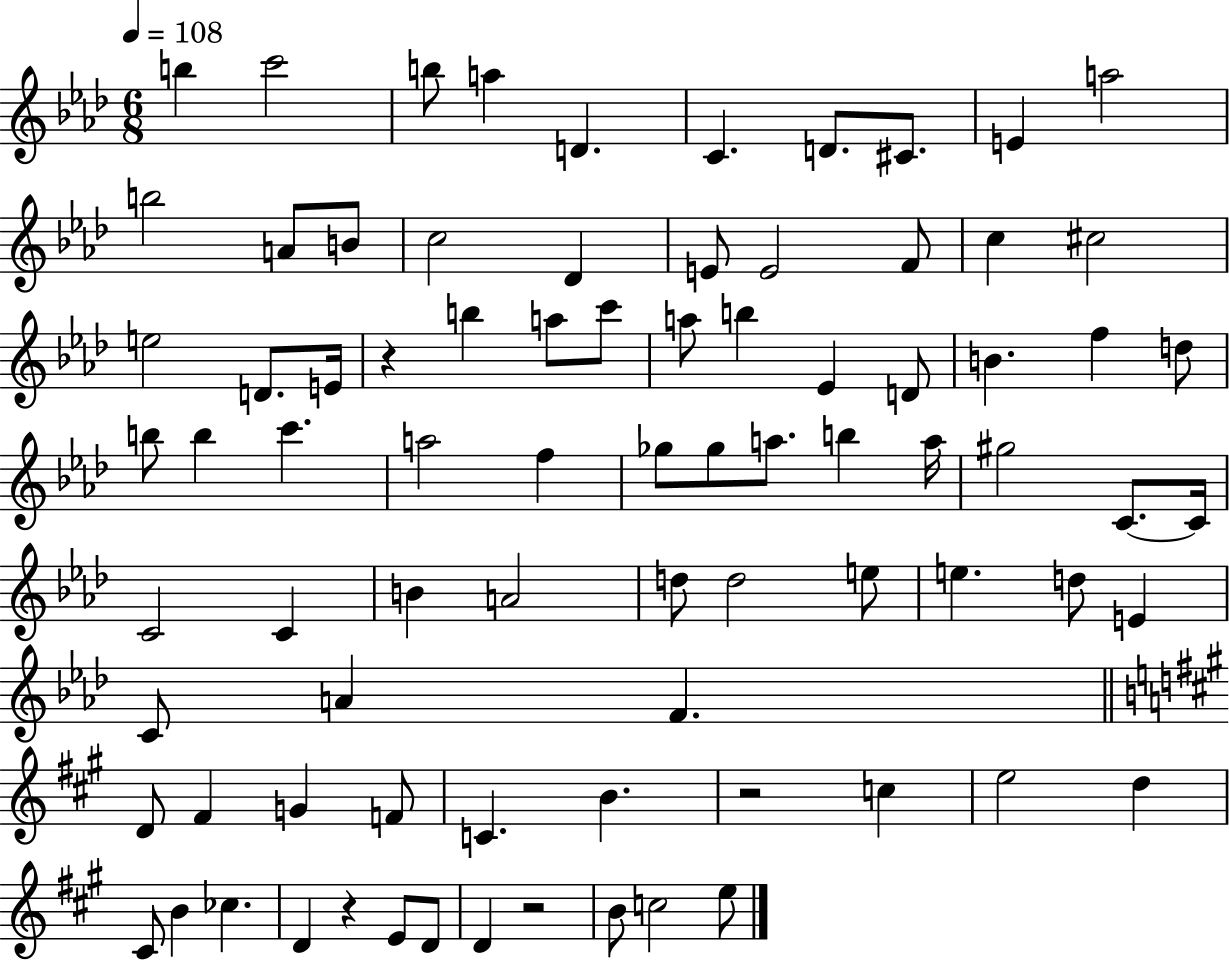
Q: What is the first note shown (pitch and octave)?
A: B5